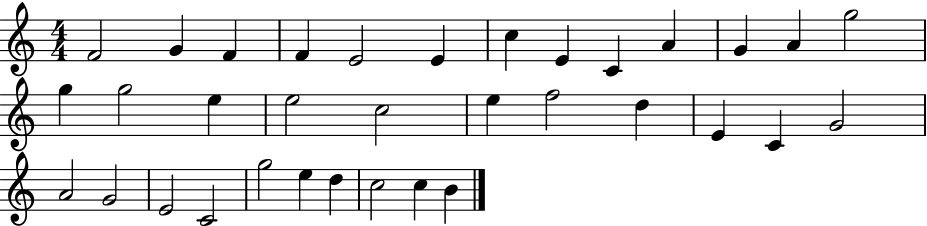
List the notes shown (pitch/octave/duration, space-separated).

F4/h G4/q F4/q F4/q E4/h E4/q C5/q E4/q C4/q A4/q G4/q A4/q G5/h G5/q G5/h E5/q E5/h C5/h E5/q F5/h D5/q E4/q C4/q G4/h A4/h G4/h E4/h C4/h G5/h E5/q D5/q C5/h C5/q B4/q